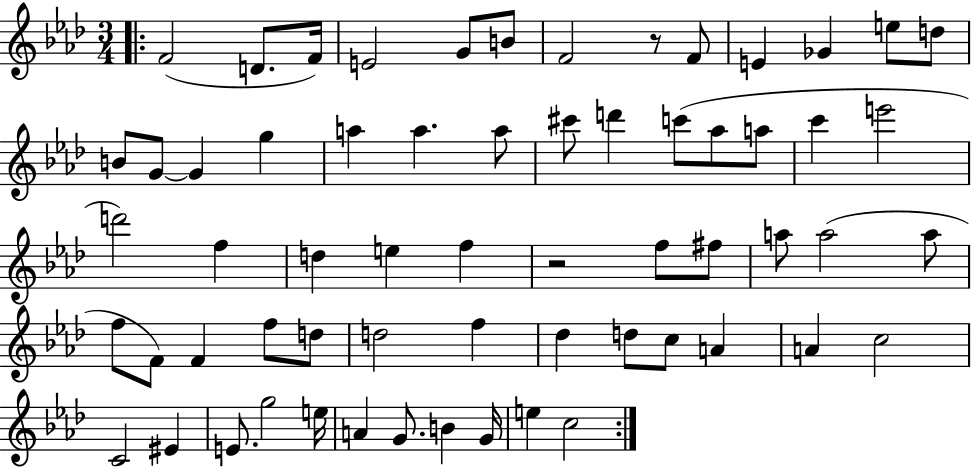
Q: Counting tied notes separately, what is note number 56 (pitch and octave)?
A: G4